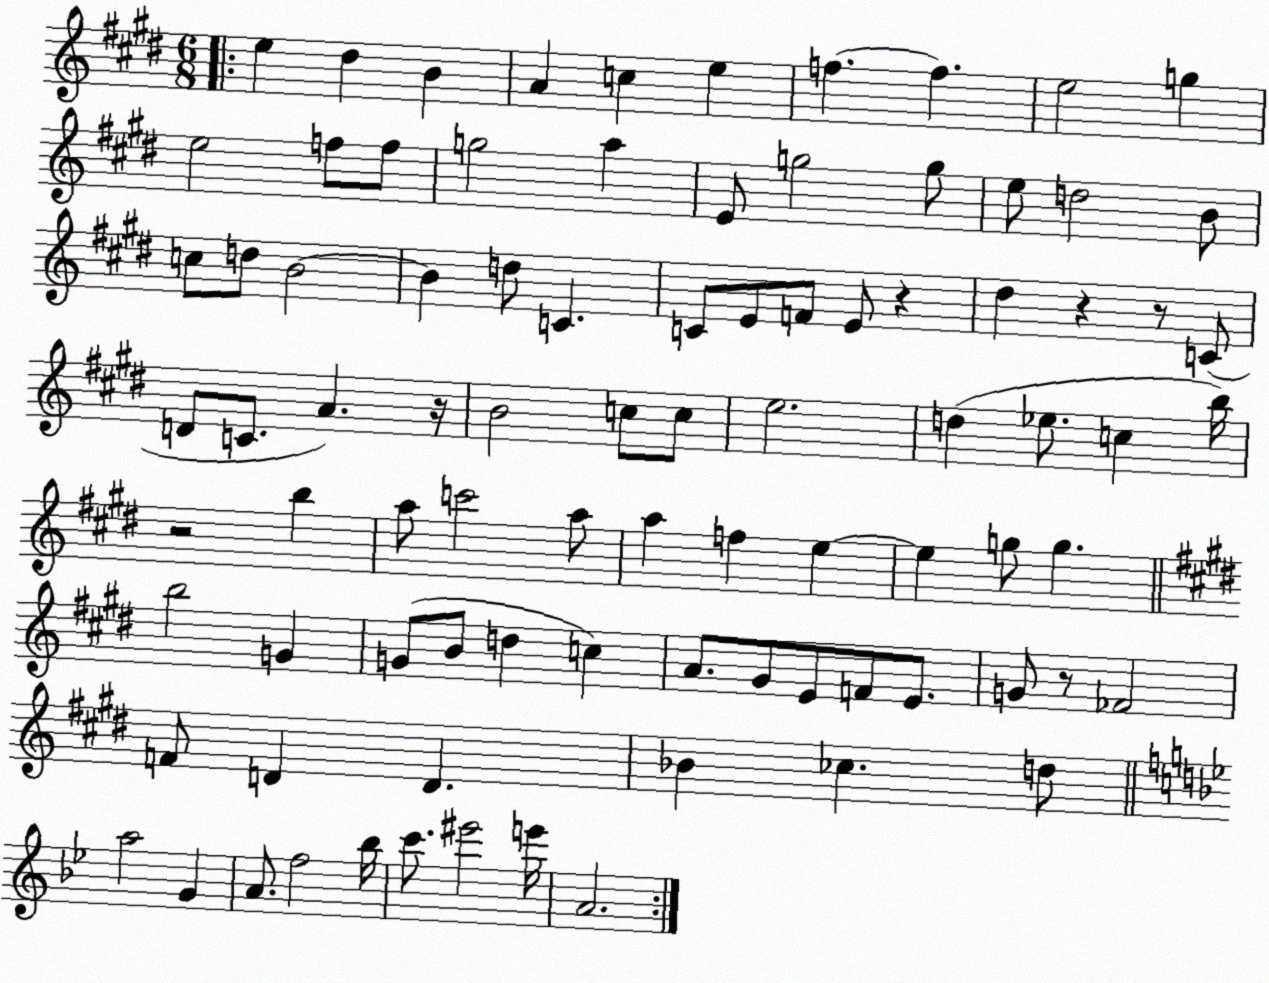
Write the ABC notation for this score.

X:1
T:
M:6/8
L:1/8
K:E
|: e2 d2 B2 | A2 =c2 e2 | =f3- =f3 | e4 =g2 |
e4 =f =f | =g4 a2 | E =g4 =g | e =d4 B |
=c =d B4- | B2 =d =C3 | =C E =F E z2 | d2 z2 z (=C |
=D =C3/2 A3) z/2 | B4 =c =c | e6 | (=d2 _e3/2 =c2 b/2) |
z4 b2 | a =c'4 a | a2 =f2 e2- | e2 =g =g3 ||
K:E
b4 =G2 | (=G B =d2 =c2) | A3/2 G E =F E3/2 | =G z _F4 |
=F =D2 =D3 | _B2 _c3 =d ||
K:Bb
a4 G2 | A3/2 f4 b/2 | c'3/2 ^e'4 =e'/2 | A6 :|